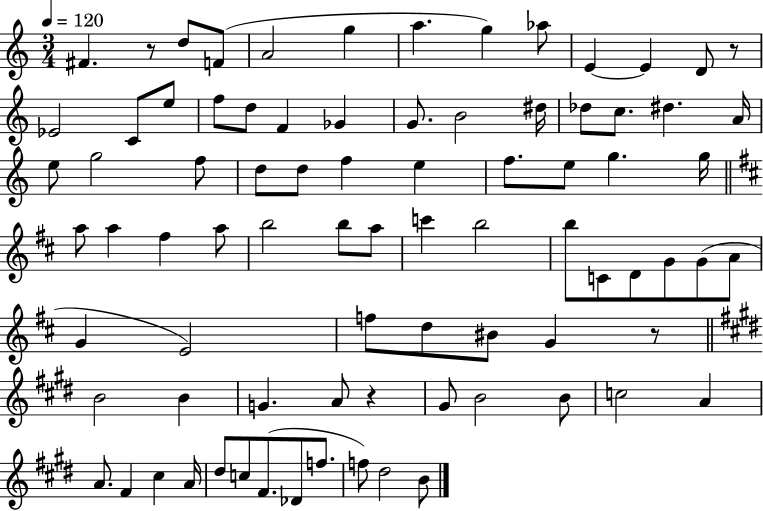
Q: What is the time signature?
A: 3/4